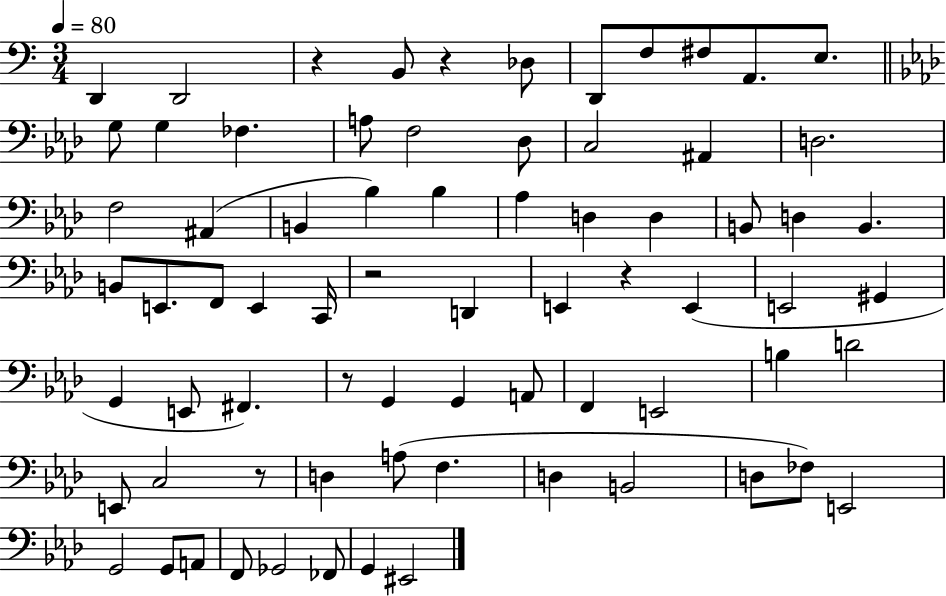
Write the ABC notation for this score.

X:1
T:
M:3/4
L:1/8
Q:1/4=80
K:C clef=bass
D,,2 D,,4 | z2 B,, z2 _D, | D,, F, ^F, A,,3/2 E,3/2 ||
K:Ab clef=bass
G, G,2 _F,3 | =A, F,4 D, | C,4 ^A,,2 | =D,6 |
F,4 (^A,,2 | =B,,2 _B,2) _B,2 | A,2 =D,2 =D,2 | =B,, =D,2 =B,,3 |
=B,, =E,,3/2 F,, =E,,2 C,,/2 | z4 =D,,2 | =E,,2 z2 (=E,,2 | =E,,4 ^G,,2 |
G,,2 =E,, ^F,,3) | z G,,2 G,,2 =A,, | F,,2 =E,,4 | =B,2 =D4 |
=E,, C,4 z | =D,2 (=A, F,3 | =D,2 =B,,4 | =D, _F,) =E,,4 |
G,,4 G,, =A,, | F,, _G,,4 _F,, | G,,2 ^E,,4 |]